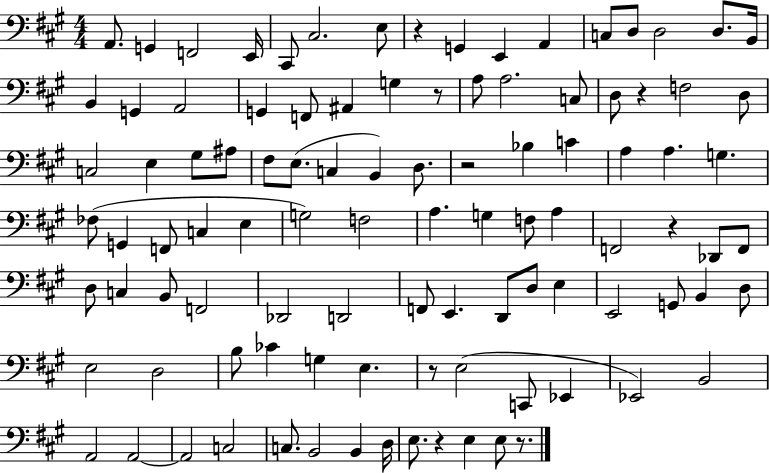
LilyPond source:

{
  \clef bass
  \numericTimeSignature
  \time 4/4
  \key a \major
  a,8. g,4 f,2 e,16 | cis,8 cis2. e8 | r4 g,4 e,4 a,4 | c8 d8 d2 d8. b,16 | \break b,4 g,4 a,2 | g,4 f,8 ais,4 g4 r8 | a8 a2. c8 | d8 r4 f2 d8 | \break c2 e4 gis8 ais8 | fis8 e8.( c4 b,4) d8. | r2 bes4 c'4 | a4 a4. g4. | \break fes8( g,4 f,8 c4 e4 | g2) f2 | a4. g4 f8 a4 | f,2 r4 des,8 f,8 | \break d8 c4 b,8 f,2 | des,2 d,2 | f,8 e,4. d,8 d8 e4 | e,2 g,8 b,4 d8 | \break e2 d2 | b8 ces'4 g4 e4. | r8 e2( c,8 ees,4 | ees,2) b,2 | \break a,2 a,2~ | a,2 c2 | c8. b,2 b,4 d16 | e8. r4 e4 e8 r8. | \break \bar "|."
}